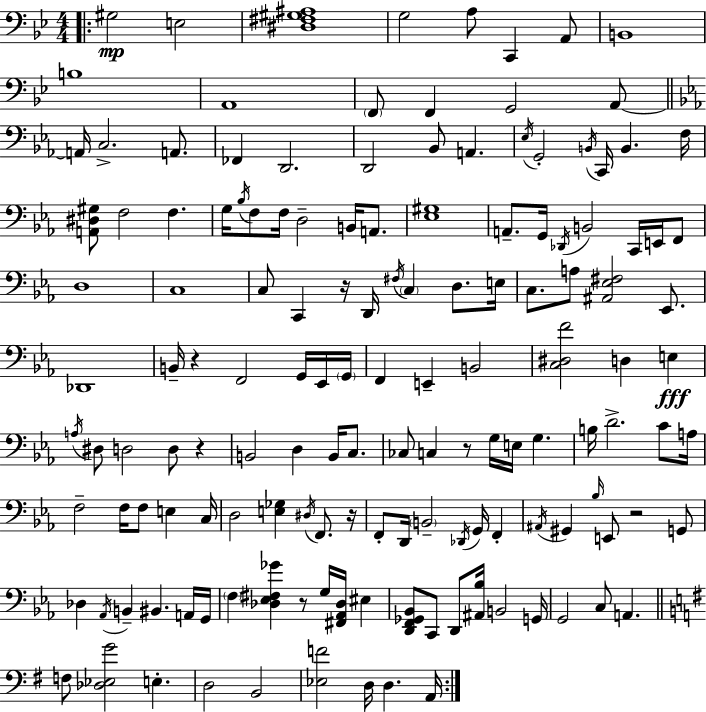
G#3/h E3/h [D#3,F#3,G#3,A#3]/w G3/h A3/e C2/q A2/e B2/w B3/w A2/w F2/e F2/q G2/h A2/e A2/s C3/h. A2/e. Fb2/q D2/h. D2/h Bb2/e A2/q. {Eb3/s} G2/h {B2/s} C2/s B2/q. F3/s [A2,D#3,G#3]/e F3/h F3/q. G3/s {Bb3/s} F3/e F3/s D3/h B2/s A2/e. [Eb3,G#3]/w A2/e. G2/s {Db2/s} B2/h C2/s E2/s F2/e D3/w C3/w C3/e C2/q R/s D2/s {F#3/s} C3/q D3/e. E3/s C3/e. A3/e [A#2,Eb3,F#3]/h Eb2/e. Db2/w B2/s R/q F2/h G2/s Eb2/s G2/s F2/q E2/q B2/h [C3,D#3,F4]/h D3/q E3/q {A3/s} D#3/e D3/h D3/e R/q B2/h D3/q B2/s C3/e. Cb3/e C3/q R/e G3/s E3/s G3/q. B3/s D4/h. C4/e A3/s F3/h F3/s F3/e E3/q C3/s D3/h [E3,Gb3]/q {D#3/s} F2/e. R/s F2/e D2/s B2/h {Db2/s} G2/s F2/q {A#2/s} G#2/q {Bb3/s} E2/e R/h G2/e Db3/q {Ab2/s} B2/q B#2/q. A2/s G2/s F3/q [Db3,Eb3,F#3,Gb4]/q R/e G3/s [F#2,Ab2,Db3]/s E#3/q [D2,F2,Gb2,Bb2]/e C2/e D2/e [A#2,Bb3]/s B2/h G2/s G2/h C3/e A2/q. F3/e [Db3,Eb3,G4]/h E3/q. D3/h B2/h [Eb3,F4]/h D3/s D3/q. A2/s